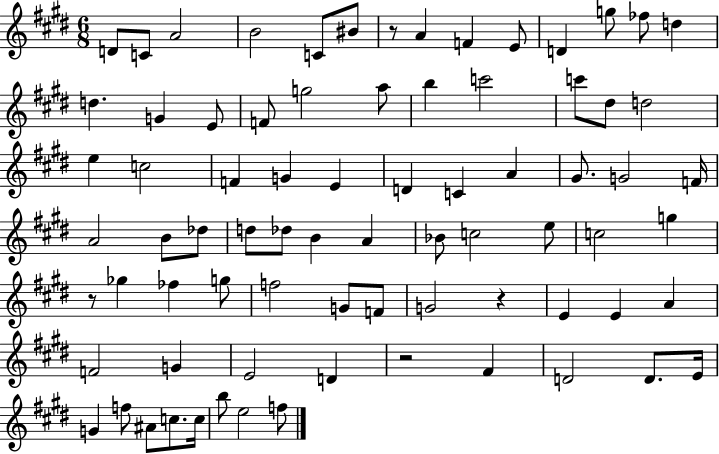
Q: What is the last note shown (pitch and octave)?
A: F5